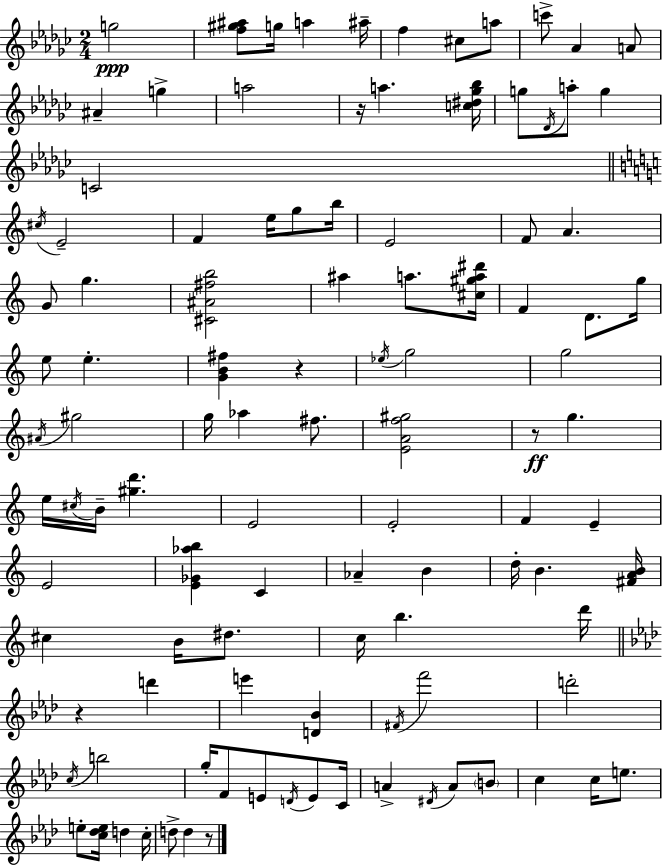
G5/h [F5,G#5,A#5]/e G5/s A5/q A#5/s F5/q C#5/e A5/e C6/e Ab4/q A4/e A#4/q G5/q A5/h R/s A5/q. [C5,D#5,Gb5,Bb5]/s G5/e {Db4/s} A5/e G5/q C4/h {C#5/s} E4/h F4/q E5/s G5/e B5/s E4/h F4/e A4/q. G4/e G5/q. [C#4,A#4,F#5,B5]/h A#5/q A5/e. [C#5,G#5,A5,D#6]/s F4/q D4/e. G5/s E5/e E5/q. [G4,B4,F#5]/q R/q {Eb5/s} G5/h G5/h {A#4/s} G#5/h G5/s Ab5/q F#5/e. [E4,A4,F5,G#5]/h R/e G5/q. E5/s {C#5/s} B4/s [G#5,D6]/q. E4/h E4/h F4/q E4/q E4/h [E4,Gb4,Ab5,B5]/q C4/q Ab4/q B4/q D5/s B4/q. [F#4,A4,B4]/s C#5/q B4/s D#5/e. C5/s B5/q. D6/s R/q D6/q E6/q [D4,Bb4]/q {F#4/s} F6/h D6/h {C5/s} B5/h G5/s F4/e E4/e {D4/s} E4/e C4/s A4/q {D#4/s} A4/e B4/e C5/q C5/s E5/e. E5/e [C5,Db5,E5]/s D5/q C5/s D5/e D5/q R/e